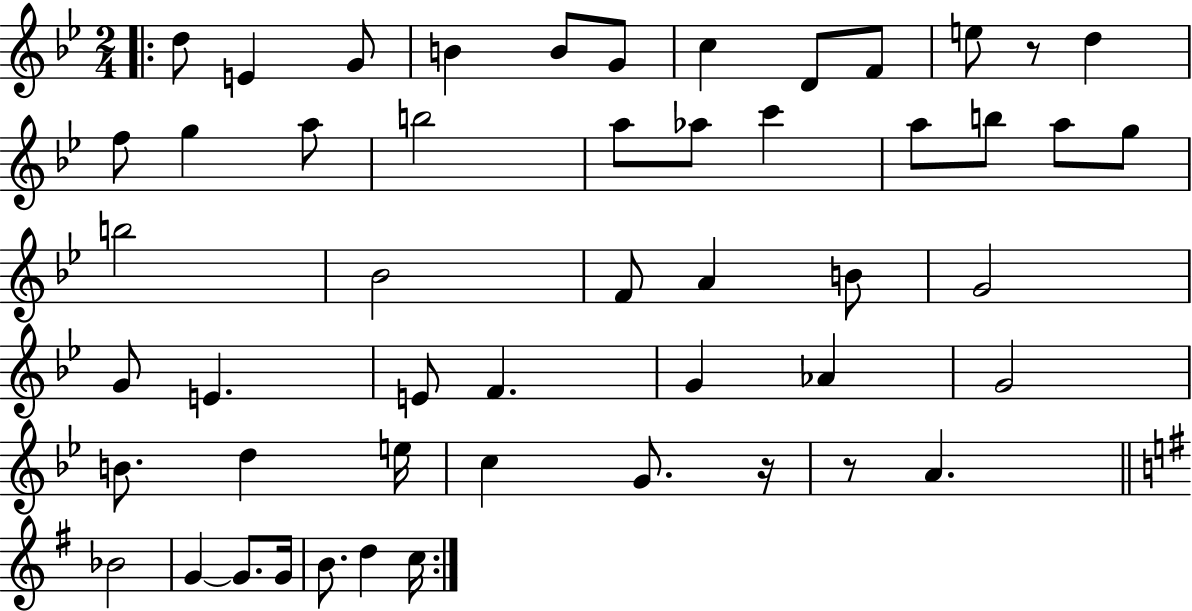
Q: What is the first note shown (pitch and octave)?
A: D5